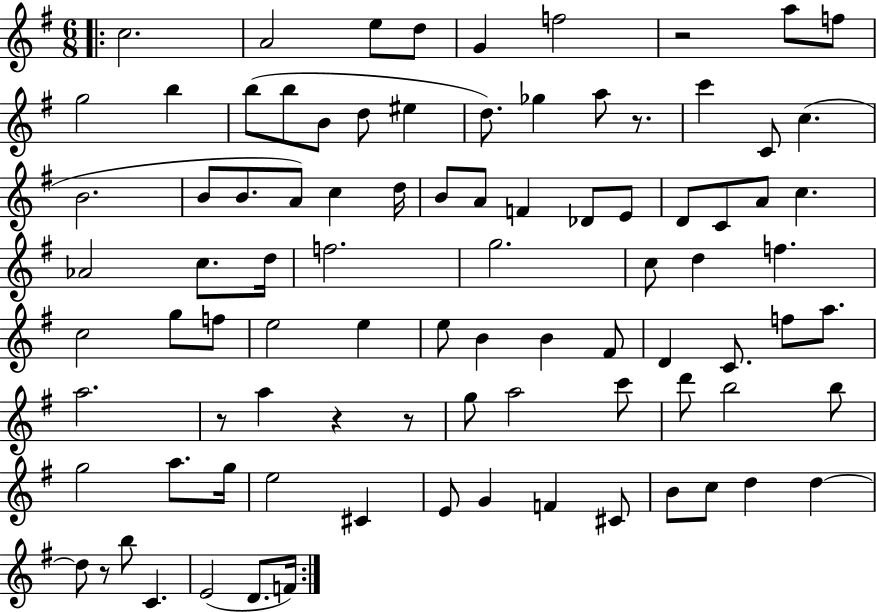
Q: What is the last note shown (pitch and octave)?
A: F4